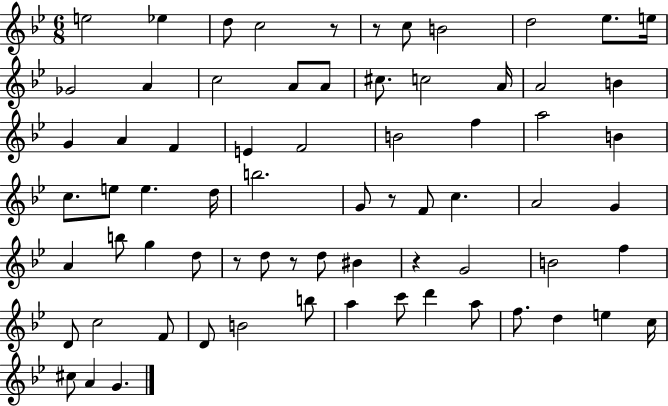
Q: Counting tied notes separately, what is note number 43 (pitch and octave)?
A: D5